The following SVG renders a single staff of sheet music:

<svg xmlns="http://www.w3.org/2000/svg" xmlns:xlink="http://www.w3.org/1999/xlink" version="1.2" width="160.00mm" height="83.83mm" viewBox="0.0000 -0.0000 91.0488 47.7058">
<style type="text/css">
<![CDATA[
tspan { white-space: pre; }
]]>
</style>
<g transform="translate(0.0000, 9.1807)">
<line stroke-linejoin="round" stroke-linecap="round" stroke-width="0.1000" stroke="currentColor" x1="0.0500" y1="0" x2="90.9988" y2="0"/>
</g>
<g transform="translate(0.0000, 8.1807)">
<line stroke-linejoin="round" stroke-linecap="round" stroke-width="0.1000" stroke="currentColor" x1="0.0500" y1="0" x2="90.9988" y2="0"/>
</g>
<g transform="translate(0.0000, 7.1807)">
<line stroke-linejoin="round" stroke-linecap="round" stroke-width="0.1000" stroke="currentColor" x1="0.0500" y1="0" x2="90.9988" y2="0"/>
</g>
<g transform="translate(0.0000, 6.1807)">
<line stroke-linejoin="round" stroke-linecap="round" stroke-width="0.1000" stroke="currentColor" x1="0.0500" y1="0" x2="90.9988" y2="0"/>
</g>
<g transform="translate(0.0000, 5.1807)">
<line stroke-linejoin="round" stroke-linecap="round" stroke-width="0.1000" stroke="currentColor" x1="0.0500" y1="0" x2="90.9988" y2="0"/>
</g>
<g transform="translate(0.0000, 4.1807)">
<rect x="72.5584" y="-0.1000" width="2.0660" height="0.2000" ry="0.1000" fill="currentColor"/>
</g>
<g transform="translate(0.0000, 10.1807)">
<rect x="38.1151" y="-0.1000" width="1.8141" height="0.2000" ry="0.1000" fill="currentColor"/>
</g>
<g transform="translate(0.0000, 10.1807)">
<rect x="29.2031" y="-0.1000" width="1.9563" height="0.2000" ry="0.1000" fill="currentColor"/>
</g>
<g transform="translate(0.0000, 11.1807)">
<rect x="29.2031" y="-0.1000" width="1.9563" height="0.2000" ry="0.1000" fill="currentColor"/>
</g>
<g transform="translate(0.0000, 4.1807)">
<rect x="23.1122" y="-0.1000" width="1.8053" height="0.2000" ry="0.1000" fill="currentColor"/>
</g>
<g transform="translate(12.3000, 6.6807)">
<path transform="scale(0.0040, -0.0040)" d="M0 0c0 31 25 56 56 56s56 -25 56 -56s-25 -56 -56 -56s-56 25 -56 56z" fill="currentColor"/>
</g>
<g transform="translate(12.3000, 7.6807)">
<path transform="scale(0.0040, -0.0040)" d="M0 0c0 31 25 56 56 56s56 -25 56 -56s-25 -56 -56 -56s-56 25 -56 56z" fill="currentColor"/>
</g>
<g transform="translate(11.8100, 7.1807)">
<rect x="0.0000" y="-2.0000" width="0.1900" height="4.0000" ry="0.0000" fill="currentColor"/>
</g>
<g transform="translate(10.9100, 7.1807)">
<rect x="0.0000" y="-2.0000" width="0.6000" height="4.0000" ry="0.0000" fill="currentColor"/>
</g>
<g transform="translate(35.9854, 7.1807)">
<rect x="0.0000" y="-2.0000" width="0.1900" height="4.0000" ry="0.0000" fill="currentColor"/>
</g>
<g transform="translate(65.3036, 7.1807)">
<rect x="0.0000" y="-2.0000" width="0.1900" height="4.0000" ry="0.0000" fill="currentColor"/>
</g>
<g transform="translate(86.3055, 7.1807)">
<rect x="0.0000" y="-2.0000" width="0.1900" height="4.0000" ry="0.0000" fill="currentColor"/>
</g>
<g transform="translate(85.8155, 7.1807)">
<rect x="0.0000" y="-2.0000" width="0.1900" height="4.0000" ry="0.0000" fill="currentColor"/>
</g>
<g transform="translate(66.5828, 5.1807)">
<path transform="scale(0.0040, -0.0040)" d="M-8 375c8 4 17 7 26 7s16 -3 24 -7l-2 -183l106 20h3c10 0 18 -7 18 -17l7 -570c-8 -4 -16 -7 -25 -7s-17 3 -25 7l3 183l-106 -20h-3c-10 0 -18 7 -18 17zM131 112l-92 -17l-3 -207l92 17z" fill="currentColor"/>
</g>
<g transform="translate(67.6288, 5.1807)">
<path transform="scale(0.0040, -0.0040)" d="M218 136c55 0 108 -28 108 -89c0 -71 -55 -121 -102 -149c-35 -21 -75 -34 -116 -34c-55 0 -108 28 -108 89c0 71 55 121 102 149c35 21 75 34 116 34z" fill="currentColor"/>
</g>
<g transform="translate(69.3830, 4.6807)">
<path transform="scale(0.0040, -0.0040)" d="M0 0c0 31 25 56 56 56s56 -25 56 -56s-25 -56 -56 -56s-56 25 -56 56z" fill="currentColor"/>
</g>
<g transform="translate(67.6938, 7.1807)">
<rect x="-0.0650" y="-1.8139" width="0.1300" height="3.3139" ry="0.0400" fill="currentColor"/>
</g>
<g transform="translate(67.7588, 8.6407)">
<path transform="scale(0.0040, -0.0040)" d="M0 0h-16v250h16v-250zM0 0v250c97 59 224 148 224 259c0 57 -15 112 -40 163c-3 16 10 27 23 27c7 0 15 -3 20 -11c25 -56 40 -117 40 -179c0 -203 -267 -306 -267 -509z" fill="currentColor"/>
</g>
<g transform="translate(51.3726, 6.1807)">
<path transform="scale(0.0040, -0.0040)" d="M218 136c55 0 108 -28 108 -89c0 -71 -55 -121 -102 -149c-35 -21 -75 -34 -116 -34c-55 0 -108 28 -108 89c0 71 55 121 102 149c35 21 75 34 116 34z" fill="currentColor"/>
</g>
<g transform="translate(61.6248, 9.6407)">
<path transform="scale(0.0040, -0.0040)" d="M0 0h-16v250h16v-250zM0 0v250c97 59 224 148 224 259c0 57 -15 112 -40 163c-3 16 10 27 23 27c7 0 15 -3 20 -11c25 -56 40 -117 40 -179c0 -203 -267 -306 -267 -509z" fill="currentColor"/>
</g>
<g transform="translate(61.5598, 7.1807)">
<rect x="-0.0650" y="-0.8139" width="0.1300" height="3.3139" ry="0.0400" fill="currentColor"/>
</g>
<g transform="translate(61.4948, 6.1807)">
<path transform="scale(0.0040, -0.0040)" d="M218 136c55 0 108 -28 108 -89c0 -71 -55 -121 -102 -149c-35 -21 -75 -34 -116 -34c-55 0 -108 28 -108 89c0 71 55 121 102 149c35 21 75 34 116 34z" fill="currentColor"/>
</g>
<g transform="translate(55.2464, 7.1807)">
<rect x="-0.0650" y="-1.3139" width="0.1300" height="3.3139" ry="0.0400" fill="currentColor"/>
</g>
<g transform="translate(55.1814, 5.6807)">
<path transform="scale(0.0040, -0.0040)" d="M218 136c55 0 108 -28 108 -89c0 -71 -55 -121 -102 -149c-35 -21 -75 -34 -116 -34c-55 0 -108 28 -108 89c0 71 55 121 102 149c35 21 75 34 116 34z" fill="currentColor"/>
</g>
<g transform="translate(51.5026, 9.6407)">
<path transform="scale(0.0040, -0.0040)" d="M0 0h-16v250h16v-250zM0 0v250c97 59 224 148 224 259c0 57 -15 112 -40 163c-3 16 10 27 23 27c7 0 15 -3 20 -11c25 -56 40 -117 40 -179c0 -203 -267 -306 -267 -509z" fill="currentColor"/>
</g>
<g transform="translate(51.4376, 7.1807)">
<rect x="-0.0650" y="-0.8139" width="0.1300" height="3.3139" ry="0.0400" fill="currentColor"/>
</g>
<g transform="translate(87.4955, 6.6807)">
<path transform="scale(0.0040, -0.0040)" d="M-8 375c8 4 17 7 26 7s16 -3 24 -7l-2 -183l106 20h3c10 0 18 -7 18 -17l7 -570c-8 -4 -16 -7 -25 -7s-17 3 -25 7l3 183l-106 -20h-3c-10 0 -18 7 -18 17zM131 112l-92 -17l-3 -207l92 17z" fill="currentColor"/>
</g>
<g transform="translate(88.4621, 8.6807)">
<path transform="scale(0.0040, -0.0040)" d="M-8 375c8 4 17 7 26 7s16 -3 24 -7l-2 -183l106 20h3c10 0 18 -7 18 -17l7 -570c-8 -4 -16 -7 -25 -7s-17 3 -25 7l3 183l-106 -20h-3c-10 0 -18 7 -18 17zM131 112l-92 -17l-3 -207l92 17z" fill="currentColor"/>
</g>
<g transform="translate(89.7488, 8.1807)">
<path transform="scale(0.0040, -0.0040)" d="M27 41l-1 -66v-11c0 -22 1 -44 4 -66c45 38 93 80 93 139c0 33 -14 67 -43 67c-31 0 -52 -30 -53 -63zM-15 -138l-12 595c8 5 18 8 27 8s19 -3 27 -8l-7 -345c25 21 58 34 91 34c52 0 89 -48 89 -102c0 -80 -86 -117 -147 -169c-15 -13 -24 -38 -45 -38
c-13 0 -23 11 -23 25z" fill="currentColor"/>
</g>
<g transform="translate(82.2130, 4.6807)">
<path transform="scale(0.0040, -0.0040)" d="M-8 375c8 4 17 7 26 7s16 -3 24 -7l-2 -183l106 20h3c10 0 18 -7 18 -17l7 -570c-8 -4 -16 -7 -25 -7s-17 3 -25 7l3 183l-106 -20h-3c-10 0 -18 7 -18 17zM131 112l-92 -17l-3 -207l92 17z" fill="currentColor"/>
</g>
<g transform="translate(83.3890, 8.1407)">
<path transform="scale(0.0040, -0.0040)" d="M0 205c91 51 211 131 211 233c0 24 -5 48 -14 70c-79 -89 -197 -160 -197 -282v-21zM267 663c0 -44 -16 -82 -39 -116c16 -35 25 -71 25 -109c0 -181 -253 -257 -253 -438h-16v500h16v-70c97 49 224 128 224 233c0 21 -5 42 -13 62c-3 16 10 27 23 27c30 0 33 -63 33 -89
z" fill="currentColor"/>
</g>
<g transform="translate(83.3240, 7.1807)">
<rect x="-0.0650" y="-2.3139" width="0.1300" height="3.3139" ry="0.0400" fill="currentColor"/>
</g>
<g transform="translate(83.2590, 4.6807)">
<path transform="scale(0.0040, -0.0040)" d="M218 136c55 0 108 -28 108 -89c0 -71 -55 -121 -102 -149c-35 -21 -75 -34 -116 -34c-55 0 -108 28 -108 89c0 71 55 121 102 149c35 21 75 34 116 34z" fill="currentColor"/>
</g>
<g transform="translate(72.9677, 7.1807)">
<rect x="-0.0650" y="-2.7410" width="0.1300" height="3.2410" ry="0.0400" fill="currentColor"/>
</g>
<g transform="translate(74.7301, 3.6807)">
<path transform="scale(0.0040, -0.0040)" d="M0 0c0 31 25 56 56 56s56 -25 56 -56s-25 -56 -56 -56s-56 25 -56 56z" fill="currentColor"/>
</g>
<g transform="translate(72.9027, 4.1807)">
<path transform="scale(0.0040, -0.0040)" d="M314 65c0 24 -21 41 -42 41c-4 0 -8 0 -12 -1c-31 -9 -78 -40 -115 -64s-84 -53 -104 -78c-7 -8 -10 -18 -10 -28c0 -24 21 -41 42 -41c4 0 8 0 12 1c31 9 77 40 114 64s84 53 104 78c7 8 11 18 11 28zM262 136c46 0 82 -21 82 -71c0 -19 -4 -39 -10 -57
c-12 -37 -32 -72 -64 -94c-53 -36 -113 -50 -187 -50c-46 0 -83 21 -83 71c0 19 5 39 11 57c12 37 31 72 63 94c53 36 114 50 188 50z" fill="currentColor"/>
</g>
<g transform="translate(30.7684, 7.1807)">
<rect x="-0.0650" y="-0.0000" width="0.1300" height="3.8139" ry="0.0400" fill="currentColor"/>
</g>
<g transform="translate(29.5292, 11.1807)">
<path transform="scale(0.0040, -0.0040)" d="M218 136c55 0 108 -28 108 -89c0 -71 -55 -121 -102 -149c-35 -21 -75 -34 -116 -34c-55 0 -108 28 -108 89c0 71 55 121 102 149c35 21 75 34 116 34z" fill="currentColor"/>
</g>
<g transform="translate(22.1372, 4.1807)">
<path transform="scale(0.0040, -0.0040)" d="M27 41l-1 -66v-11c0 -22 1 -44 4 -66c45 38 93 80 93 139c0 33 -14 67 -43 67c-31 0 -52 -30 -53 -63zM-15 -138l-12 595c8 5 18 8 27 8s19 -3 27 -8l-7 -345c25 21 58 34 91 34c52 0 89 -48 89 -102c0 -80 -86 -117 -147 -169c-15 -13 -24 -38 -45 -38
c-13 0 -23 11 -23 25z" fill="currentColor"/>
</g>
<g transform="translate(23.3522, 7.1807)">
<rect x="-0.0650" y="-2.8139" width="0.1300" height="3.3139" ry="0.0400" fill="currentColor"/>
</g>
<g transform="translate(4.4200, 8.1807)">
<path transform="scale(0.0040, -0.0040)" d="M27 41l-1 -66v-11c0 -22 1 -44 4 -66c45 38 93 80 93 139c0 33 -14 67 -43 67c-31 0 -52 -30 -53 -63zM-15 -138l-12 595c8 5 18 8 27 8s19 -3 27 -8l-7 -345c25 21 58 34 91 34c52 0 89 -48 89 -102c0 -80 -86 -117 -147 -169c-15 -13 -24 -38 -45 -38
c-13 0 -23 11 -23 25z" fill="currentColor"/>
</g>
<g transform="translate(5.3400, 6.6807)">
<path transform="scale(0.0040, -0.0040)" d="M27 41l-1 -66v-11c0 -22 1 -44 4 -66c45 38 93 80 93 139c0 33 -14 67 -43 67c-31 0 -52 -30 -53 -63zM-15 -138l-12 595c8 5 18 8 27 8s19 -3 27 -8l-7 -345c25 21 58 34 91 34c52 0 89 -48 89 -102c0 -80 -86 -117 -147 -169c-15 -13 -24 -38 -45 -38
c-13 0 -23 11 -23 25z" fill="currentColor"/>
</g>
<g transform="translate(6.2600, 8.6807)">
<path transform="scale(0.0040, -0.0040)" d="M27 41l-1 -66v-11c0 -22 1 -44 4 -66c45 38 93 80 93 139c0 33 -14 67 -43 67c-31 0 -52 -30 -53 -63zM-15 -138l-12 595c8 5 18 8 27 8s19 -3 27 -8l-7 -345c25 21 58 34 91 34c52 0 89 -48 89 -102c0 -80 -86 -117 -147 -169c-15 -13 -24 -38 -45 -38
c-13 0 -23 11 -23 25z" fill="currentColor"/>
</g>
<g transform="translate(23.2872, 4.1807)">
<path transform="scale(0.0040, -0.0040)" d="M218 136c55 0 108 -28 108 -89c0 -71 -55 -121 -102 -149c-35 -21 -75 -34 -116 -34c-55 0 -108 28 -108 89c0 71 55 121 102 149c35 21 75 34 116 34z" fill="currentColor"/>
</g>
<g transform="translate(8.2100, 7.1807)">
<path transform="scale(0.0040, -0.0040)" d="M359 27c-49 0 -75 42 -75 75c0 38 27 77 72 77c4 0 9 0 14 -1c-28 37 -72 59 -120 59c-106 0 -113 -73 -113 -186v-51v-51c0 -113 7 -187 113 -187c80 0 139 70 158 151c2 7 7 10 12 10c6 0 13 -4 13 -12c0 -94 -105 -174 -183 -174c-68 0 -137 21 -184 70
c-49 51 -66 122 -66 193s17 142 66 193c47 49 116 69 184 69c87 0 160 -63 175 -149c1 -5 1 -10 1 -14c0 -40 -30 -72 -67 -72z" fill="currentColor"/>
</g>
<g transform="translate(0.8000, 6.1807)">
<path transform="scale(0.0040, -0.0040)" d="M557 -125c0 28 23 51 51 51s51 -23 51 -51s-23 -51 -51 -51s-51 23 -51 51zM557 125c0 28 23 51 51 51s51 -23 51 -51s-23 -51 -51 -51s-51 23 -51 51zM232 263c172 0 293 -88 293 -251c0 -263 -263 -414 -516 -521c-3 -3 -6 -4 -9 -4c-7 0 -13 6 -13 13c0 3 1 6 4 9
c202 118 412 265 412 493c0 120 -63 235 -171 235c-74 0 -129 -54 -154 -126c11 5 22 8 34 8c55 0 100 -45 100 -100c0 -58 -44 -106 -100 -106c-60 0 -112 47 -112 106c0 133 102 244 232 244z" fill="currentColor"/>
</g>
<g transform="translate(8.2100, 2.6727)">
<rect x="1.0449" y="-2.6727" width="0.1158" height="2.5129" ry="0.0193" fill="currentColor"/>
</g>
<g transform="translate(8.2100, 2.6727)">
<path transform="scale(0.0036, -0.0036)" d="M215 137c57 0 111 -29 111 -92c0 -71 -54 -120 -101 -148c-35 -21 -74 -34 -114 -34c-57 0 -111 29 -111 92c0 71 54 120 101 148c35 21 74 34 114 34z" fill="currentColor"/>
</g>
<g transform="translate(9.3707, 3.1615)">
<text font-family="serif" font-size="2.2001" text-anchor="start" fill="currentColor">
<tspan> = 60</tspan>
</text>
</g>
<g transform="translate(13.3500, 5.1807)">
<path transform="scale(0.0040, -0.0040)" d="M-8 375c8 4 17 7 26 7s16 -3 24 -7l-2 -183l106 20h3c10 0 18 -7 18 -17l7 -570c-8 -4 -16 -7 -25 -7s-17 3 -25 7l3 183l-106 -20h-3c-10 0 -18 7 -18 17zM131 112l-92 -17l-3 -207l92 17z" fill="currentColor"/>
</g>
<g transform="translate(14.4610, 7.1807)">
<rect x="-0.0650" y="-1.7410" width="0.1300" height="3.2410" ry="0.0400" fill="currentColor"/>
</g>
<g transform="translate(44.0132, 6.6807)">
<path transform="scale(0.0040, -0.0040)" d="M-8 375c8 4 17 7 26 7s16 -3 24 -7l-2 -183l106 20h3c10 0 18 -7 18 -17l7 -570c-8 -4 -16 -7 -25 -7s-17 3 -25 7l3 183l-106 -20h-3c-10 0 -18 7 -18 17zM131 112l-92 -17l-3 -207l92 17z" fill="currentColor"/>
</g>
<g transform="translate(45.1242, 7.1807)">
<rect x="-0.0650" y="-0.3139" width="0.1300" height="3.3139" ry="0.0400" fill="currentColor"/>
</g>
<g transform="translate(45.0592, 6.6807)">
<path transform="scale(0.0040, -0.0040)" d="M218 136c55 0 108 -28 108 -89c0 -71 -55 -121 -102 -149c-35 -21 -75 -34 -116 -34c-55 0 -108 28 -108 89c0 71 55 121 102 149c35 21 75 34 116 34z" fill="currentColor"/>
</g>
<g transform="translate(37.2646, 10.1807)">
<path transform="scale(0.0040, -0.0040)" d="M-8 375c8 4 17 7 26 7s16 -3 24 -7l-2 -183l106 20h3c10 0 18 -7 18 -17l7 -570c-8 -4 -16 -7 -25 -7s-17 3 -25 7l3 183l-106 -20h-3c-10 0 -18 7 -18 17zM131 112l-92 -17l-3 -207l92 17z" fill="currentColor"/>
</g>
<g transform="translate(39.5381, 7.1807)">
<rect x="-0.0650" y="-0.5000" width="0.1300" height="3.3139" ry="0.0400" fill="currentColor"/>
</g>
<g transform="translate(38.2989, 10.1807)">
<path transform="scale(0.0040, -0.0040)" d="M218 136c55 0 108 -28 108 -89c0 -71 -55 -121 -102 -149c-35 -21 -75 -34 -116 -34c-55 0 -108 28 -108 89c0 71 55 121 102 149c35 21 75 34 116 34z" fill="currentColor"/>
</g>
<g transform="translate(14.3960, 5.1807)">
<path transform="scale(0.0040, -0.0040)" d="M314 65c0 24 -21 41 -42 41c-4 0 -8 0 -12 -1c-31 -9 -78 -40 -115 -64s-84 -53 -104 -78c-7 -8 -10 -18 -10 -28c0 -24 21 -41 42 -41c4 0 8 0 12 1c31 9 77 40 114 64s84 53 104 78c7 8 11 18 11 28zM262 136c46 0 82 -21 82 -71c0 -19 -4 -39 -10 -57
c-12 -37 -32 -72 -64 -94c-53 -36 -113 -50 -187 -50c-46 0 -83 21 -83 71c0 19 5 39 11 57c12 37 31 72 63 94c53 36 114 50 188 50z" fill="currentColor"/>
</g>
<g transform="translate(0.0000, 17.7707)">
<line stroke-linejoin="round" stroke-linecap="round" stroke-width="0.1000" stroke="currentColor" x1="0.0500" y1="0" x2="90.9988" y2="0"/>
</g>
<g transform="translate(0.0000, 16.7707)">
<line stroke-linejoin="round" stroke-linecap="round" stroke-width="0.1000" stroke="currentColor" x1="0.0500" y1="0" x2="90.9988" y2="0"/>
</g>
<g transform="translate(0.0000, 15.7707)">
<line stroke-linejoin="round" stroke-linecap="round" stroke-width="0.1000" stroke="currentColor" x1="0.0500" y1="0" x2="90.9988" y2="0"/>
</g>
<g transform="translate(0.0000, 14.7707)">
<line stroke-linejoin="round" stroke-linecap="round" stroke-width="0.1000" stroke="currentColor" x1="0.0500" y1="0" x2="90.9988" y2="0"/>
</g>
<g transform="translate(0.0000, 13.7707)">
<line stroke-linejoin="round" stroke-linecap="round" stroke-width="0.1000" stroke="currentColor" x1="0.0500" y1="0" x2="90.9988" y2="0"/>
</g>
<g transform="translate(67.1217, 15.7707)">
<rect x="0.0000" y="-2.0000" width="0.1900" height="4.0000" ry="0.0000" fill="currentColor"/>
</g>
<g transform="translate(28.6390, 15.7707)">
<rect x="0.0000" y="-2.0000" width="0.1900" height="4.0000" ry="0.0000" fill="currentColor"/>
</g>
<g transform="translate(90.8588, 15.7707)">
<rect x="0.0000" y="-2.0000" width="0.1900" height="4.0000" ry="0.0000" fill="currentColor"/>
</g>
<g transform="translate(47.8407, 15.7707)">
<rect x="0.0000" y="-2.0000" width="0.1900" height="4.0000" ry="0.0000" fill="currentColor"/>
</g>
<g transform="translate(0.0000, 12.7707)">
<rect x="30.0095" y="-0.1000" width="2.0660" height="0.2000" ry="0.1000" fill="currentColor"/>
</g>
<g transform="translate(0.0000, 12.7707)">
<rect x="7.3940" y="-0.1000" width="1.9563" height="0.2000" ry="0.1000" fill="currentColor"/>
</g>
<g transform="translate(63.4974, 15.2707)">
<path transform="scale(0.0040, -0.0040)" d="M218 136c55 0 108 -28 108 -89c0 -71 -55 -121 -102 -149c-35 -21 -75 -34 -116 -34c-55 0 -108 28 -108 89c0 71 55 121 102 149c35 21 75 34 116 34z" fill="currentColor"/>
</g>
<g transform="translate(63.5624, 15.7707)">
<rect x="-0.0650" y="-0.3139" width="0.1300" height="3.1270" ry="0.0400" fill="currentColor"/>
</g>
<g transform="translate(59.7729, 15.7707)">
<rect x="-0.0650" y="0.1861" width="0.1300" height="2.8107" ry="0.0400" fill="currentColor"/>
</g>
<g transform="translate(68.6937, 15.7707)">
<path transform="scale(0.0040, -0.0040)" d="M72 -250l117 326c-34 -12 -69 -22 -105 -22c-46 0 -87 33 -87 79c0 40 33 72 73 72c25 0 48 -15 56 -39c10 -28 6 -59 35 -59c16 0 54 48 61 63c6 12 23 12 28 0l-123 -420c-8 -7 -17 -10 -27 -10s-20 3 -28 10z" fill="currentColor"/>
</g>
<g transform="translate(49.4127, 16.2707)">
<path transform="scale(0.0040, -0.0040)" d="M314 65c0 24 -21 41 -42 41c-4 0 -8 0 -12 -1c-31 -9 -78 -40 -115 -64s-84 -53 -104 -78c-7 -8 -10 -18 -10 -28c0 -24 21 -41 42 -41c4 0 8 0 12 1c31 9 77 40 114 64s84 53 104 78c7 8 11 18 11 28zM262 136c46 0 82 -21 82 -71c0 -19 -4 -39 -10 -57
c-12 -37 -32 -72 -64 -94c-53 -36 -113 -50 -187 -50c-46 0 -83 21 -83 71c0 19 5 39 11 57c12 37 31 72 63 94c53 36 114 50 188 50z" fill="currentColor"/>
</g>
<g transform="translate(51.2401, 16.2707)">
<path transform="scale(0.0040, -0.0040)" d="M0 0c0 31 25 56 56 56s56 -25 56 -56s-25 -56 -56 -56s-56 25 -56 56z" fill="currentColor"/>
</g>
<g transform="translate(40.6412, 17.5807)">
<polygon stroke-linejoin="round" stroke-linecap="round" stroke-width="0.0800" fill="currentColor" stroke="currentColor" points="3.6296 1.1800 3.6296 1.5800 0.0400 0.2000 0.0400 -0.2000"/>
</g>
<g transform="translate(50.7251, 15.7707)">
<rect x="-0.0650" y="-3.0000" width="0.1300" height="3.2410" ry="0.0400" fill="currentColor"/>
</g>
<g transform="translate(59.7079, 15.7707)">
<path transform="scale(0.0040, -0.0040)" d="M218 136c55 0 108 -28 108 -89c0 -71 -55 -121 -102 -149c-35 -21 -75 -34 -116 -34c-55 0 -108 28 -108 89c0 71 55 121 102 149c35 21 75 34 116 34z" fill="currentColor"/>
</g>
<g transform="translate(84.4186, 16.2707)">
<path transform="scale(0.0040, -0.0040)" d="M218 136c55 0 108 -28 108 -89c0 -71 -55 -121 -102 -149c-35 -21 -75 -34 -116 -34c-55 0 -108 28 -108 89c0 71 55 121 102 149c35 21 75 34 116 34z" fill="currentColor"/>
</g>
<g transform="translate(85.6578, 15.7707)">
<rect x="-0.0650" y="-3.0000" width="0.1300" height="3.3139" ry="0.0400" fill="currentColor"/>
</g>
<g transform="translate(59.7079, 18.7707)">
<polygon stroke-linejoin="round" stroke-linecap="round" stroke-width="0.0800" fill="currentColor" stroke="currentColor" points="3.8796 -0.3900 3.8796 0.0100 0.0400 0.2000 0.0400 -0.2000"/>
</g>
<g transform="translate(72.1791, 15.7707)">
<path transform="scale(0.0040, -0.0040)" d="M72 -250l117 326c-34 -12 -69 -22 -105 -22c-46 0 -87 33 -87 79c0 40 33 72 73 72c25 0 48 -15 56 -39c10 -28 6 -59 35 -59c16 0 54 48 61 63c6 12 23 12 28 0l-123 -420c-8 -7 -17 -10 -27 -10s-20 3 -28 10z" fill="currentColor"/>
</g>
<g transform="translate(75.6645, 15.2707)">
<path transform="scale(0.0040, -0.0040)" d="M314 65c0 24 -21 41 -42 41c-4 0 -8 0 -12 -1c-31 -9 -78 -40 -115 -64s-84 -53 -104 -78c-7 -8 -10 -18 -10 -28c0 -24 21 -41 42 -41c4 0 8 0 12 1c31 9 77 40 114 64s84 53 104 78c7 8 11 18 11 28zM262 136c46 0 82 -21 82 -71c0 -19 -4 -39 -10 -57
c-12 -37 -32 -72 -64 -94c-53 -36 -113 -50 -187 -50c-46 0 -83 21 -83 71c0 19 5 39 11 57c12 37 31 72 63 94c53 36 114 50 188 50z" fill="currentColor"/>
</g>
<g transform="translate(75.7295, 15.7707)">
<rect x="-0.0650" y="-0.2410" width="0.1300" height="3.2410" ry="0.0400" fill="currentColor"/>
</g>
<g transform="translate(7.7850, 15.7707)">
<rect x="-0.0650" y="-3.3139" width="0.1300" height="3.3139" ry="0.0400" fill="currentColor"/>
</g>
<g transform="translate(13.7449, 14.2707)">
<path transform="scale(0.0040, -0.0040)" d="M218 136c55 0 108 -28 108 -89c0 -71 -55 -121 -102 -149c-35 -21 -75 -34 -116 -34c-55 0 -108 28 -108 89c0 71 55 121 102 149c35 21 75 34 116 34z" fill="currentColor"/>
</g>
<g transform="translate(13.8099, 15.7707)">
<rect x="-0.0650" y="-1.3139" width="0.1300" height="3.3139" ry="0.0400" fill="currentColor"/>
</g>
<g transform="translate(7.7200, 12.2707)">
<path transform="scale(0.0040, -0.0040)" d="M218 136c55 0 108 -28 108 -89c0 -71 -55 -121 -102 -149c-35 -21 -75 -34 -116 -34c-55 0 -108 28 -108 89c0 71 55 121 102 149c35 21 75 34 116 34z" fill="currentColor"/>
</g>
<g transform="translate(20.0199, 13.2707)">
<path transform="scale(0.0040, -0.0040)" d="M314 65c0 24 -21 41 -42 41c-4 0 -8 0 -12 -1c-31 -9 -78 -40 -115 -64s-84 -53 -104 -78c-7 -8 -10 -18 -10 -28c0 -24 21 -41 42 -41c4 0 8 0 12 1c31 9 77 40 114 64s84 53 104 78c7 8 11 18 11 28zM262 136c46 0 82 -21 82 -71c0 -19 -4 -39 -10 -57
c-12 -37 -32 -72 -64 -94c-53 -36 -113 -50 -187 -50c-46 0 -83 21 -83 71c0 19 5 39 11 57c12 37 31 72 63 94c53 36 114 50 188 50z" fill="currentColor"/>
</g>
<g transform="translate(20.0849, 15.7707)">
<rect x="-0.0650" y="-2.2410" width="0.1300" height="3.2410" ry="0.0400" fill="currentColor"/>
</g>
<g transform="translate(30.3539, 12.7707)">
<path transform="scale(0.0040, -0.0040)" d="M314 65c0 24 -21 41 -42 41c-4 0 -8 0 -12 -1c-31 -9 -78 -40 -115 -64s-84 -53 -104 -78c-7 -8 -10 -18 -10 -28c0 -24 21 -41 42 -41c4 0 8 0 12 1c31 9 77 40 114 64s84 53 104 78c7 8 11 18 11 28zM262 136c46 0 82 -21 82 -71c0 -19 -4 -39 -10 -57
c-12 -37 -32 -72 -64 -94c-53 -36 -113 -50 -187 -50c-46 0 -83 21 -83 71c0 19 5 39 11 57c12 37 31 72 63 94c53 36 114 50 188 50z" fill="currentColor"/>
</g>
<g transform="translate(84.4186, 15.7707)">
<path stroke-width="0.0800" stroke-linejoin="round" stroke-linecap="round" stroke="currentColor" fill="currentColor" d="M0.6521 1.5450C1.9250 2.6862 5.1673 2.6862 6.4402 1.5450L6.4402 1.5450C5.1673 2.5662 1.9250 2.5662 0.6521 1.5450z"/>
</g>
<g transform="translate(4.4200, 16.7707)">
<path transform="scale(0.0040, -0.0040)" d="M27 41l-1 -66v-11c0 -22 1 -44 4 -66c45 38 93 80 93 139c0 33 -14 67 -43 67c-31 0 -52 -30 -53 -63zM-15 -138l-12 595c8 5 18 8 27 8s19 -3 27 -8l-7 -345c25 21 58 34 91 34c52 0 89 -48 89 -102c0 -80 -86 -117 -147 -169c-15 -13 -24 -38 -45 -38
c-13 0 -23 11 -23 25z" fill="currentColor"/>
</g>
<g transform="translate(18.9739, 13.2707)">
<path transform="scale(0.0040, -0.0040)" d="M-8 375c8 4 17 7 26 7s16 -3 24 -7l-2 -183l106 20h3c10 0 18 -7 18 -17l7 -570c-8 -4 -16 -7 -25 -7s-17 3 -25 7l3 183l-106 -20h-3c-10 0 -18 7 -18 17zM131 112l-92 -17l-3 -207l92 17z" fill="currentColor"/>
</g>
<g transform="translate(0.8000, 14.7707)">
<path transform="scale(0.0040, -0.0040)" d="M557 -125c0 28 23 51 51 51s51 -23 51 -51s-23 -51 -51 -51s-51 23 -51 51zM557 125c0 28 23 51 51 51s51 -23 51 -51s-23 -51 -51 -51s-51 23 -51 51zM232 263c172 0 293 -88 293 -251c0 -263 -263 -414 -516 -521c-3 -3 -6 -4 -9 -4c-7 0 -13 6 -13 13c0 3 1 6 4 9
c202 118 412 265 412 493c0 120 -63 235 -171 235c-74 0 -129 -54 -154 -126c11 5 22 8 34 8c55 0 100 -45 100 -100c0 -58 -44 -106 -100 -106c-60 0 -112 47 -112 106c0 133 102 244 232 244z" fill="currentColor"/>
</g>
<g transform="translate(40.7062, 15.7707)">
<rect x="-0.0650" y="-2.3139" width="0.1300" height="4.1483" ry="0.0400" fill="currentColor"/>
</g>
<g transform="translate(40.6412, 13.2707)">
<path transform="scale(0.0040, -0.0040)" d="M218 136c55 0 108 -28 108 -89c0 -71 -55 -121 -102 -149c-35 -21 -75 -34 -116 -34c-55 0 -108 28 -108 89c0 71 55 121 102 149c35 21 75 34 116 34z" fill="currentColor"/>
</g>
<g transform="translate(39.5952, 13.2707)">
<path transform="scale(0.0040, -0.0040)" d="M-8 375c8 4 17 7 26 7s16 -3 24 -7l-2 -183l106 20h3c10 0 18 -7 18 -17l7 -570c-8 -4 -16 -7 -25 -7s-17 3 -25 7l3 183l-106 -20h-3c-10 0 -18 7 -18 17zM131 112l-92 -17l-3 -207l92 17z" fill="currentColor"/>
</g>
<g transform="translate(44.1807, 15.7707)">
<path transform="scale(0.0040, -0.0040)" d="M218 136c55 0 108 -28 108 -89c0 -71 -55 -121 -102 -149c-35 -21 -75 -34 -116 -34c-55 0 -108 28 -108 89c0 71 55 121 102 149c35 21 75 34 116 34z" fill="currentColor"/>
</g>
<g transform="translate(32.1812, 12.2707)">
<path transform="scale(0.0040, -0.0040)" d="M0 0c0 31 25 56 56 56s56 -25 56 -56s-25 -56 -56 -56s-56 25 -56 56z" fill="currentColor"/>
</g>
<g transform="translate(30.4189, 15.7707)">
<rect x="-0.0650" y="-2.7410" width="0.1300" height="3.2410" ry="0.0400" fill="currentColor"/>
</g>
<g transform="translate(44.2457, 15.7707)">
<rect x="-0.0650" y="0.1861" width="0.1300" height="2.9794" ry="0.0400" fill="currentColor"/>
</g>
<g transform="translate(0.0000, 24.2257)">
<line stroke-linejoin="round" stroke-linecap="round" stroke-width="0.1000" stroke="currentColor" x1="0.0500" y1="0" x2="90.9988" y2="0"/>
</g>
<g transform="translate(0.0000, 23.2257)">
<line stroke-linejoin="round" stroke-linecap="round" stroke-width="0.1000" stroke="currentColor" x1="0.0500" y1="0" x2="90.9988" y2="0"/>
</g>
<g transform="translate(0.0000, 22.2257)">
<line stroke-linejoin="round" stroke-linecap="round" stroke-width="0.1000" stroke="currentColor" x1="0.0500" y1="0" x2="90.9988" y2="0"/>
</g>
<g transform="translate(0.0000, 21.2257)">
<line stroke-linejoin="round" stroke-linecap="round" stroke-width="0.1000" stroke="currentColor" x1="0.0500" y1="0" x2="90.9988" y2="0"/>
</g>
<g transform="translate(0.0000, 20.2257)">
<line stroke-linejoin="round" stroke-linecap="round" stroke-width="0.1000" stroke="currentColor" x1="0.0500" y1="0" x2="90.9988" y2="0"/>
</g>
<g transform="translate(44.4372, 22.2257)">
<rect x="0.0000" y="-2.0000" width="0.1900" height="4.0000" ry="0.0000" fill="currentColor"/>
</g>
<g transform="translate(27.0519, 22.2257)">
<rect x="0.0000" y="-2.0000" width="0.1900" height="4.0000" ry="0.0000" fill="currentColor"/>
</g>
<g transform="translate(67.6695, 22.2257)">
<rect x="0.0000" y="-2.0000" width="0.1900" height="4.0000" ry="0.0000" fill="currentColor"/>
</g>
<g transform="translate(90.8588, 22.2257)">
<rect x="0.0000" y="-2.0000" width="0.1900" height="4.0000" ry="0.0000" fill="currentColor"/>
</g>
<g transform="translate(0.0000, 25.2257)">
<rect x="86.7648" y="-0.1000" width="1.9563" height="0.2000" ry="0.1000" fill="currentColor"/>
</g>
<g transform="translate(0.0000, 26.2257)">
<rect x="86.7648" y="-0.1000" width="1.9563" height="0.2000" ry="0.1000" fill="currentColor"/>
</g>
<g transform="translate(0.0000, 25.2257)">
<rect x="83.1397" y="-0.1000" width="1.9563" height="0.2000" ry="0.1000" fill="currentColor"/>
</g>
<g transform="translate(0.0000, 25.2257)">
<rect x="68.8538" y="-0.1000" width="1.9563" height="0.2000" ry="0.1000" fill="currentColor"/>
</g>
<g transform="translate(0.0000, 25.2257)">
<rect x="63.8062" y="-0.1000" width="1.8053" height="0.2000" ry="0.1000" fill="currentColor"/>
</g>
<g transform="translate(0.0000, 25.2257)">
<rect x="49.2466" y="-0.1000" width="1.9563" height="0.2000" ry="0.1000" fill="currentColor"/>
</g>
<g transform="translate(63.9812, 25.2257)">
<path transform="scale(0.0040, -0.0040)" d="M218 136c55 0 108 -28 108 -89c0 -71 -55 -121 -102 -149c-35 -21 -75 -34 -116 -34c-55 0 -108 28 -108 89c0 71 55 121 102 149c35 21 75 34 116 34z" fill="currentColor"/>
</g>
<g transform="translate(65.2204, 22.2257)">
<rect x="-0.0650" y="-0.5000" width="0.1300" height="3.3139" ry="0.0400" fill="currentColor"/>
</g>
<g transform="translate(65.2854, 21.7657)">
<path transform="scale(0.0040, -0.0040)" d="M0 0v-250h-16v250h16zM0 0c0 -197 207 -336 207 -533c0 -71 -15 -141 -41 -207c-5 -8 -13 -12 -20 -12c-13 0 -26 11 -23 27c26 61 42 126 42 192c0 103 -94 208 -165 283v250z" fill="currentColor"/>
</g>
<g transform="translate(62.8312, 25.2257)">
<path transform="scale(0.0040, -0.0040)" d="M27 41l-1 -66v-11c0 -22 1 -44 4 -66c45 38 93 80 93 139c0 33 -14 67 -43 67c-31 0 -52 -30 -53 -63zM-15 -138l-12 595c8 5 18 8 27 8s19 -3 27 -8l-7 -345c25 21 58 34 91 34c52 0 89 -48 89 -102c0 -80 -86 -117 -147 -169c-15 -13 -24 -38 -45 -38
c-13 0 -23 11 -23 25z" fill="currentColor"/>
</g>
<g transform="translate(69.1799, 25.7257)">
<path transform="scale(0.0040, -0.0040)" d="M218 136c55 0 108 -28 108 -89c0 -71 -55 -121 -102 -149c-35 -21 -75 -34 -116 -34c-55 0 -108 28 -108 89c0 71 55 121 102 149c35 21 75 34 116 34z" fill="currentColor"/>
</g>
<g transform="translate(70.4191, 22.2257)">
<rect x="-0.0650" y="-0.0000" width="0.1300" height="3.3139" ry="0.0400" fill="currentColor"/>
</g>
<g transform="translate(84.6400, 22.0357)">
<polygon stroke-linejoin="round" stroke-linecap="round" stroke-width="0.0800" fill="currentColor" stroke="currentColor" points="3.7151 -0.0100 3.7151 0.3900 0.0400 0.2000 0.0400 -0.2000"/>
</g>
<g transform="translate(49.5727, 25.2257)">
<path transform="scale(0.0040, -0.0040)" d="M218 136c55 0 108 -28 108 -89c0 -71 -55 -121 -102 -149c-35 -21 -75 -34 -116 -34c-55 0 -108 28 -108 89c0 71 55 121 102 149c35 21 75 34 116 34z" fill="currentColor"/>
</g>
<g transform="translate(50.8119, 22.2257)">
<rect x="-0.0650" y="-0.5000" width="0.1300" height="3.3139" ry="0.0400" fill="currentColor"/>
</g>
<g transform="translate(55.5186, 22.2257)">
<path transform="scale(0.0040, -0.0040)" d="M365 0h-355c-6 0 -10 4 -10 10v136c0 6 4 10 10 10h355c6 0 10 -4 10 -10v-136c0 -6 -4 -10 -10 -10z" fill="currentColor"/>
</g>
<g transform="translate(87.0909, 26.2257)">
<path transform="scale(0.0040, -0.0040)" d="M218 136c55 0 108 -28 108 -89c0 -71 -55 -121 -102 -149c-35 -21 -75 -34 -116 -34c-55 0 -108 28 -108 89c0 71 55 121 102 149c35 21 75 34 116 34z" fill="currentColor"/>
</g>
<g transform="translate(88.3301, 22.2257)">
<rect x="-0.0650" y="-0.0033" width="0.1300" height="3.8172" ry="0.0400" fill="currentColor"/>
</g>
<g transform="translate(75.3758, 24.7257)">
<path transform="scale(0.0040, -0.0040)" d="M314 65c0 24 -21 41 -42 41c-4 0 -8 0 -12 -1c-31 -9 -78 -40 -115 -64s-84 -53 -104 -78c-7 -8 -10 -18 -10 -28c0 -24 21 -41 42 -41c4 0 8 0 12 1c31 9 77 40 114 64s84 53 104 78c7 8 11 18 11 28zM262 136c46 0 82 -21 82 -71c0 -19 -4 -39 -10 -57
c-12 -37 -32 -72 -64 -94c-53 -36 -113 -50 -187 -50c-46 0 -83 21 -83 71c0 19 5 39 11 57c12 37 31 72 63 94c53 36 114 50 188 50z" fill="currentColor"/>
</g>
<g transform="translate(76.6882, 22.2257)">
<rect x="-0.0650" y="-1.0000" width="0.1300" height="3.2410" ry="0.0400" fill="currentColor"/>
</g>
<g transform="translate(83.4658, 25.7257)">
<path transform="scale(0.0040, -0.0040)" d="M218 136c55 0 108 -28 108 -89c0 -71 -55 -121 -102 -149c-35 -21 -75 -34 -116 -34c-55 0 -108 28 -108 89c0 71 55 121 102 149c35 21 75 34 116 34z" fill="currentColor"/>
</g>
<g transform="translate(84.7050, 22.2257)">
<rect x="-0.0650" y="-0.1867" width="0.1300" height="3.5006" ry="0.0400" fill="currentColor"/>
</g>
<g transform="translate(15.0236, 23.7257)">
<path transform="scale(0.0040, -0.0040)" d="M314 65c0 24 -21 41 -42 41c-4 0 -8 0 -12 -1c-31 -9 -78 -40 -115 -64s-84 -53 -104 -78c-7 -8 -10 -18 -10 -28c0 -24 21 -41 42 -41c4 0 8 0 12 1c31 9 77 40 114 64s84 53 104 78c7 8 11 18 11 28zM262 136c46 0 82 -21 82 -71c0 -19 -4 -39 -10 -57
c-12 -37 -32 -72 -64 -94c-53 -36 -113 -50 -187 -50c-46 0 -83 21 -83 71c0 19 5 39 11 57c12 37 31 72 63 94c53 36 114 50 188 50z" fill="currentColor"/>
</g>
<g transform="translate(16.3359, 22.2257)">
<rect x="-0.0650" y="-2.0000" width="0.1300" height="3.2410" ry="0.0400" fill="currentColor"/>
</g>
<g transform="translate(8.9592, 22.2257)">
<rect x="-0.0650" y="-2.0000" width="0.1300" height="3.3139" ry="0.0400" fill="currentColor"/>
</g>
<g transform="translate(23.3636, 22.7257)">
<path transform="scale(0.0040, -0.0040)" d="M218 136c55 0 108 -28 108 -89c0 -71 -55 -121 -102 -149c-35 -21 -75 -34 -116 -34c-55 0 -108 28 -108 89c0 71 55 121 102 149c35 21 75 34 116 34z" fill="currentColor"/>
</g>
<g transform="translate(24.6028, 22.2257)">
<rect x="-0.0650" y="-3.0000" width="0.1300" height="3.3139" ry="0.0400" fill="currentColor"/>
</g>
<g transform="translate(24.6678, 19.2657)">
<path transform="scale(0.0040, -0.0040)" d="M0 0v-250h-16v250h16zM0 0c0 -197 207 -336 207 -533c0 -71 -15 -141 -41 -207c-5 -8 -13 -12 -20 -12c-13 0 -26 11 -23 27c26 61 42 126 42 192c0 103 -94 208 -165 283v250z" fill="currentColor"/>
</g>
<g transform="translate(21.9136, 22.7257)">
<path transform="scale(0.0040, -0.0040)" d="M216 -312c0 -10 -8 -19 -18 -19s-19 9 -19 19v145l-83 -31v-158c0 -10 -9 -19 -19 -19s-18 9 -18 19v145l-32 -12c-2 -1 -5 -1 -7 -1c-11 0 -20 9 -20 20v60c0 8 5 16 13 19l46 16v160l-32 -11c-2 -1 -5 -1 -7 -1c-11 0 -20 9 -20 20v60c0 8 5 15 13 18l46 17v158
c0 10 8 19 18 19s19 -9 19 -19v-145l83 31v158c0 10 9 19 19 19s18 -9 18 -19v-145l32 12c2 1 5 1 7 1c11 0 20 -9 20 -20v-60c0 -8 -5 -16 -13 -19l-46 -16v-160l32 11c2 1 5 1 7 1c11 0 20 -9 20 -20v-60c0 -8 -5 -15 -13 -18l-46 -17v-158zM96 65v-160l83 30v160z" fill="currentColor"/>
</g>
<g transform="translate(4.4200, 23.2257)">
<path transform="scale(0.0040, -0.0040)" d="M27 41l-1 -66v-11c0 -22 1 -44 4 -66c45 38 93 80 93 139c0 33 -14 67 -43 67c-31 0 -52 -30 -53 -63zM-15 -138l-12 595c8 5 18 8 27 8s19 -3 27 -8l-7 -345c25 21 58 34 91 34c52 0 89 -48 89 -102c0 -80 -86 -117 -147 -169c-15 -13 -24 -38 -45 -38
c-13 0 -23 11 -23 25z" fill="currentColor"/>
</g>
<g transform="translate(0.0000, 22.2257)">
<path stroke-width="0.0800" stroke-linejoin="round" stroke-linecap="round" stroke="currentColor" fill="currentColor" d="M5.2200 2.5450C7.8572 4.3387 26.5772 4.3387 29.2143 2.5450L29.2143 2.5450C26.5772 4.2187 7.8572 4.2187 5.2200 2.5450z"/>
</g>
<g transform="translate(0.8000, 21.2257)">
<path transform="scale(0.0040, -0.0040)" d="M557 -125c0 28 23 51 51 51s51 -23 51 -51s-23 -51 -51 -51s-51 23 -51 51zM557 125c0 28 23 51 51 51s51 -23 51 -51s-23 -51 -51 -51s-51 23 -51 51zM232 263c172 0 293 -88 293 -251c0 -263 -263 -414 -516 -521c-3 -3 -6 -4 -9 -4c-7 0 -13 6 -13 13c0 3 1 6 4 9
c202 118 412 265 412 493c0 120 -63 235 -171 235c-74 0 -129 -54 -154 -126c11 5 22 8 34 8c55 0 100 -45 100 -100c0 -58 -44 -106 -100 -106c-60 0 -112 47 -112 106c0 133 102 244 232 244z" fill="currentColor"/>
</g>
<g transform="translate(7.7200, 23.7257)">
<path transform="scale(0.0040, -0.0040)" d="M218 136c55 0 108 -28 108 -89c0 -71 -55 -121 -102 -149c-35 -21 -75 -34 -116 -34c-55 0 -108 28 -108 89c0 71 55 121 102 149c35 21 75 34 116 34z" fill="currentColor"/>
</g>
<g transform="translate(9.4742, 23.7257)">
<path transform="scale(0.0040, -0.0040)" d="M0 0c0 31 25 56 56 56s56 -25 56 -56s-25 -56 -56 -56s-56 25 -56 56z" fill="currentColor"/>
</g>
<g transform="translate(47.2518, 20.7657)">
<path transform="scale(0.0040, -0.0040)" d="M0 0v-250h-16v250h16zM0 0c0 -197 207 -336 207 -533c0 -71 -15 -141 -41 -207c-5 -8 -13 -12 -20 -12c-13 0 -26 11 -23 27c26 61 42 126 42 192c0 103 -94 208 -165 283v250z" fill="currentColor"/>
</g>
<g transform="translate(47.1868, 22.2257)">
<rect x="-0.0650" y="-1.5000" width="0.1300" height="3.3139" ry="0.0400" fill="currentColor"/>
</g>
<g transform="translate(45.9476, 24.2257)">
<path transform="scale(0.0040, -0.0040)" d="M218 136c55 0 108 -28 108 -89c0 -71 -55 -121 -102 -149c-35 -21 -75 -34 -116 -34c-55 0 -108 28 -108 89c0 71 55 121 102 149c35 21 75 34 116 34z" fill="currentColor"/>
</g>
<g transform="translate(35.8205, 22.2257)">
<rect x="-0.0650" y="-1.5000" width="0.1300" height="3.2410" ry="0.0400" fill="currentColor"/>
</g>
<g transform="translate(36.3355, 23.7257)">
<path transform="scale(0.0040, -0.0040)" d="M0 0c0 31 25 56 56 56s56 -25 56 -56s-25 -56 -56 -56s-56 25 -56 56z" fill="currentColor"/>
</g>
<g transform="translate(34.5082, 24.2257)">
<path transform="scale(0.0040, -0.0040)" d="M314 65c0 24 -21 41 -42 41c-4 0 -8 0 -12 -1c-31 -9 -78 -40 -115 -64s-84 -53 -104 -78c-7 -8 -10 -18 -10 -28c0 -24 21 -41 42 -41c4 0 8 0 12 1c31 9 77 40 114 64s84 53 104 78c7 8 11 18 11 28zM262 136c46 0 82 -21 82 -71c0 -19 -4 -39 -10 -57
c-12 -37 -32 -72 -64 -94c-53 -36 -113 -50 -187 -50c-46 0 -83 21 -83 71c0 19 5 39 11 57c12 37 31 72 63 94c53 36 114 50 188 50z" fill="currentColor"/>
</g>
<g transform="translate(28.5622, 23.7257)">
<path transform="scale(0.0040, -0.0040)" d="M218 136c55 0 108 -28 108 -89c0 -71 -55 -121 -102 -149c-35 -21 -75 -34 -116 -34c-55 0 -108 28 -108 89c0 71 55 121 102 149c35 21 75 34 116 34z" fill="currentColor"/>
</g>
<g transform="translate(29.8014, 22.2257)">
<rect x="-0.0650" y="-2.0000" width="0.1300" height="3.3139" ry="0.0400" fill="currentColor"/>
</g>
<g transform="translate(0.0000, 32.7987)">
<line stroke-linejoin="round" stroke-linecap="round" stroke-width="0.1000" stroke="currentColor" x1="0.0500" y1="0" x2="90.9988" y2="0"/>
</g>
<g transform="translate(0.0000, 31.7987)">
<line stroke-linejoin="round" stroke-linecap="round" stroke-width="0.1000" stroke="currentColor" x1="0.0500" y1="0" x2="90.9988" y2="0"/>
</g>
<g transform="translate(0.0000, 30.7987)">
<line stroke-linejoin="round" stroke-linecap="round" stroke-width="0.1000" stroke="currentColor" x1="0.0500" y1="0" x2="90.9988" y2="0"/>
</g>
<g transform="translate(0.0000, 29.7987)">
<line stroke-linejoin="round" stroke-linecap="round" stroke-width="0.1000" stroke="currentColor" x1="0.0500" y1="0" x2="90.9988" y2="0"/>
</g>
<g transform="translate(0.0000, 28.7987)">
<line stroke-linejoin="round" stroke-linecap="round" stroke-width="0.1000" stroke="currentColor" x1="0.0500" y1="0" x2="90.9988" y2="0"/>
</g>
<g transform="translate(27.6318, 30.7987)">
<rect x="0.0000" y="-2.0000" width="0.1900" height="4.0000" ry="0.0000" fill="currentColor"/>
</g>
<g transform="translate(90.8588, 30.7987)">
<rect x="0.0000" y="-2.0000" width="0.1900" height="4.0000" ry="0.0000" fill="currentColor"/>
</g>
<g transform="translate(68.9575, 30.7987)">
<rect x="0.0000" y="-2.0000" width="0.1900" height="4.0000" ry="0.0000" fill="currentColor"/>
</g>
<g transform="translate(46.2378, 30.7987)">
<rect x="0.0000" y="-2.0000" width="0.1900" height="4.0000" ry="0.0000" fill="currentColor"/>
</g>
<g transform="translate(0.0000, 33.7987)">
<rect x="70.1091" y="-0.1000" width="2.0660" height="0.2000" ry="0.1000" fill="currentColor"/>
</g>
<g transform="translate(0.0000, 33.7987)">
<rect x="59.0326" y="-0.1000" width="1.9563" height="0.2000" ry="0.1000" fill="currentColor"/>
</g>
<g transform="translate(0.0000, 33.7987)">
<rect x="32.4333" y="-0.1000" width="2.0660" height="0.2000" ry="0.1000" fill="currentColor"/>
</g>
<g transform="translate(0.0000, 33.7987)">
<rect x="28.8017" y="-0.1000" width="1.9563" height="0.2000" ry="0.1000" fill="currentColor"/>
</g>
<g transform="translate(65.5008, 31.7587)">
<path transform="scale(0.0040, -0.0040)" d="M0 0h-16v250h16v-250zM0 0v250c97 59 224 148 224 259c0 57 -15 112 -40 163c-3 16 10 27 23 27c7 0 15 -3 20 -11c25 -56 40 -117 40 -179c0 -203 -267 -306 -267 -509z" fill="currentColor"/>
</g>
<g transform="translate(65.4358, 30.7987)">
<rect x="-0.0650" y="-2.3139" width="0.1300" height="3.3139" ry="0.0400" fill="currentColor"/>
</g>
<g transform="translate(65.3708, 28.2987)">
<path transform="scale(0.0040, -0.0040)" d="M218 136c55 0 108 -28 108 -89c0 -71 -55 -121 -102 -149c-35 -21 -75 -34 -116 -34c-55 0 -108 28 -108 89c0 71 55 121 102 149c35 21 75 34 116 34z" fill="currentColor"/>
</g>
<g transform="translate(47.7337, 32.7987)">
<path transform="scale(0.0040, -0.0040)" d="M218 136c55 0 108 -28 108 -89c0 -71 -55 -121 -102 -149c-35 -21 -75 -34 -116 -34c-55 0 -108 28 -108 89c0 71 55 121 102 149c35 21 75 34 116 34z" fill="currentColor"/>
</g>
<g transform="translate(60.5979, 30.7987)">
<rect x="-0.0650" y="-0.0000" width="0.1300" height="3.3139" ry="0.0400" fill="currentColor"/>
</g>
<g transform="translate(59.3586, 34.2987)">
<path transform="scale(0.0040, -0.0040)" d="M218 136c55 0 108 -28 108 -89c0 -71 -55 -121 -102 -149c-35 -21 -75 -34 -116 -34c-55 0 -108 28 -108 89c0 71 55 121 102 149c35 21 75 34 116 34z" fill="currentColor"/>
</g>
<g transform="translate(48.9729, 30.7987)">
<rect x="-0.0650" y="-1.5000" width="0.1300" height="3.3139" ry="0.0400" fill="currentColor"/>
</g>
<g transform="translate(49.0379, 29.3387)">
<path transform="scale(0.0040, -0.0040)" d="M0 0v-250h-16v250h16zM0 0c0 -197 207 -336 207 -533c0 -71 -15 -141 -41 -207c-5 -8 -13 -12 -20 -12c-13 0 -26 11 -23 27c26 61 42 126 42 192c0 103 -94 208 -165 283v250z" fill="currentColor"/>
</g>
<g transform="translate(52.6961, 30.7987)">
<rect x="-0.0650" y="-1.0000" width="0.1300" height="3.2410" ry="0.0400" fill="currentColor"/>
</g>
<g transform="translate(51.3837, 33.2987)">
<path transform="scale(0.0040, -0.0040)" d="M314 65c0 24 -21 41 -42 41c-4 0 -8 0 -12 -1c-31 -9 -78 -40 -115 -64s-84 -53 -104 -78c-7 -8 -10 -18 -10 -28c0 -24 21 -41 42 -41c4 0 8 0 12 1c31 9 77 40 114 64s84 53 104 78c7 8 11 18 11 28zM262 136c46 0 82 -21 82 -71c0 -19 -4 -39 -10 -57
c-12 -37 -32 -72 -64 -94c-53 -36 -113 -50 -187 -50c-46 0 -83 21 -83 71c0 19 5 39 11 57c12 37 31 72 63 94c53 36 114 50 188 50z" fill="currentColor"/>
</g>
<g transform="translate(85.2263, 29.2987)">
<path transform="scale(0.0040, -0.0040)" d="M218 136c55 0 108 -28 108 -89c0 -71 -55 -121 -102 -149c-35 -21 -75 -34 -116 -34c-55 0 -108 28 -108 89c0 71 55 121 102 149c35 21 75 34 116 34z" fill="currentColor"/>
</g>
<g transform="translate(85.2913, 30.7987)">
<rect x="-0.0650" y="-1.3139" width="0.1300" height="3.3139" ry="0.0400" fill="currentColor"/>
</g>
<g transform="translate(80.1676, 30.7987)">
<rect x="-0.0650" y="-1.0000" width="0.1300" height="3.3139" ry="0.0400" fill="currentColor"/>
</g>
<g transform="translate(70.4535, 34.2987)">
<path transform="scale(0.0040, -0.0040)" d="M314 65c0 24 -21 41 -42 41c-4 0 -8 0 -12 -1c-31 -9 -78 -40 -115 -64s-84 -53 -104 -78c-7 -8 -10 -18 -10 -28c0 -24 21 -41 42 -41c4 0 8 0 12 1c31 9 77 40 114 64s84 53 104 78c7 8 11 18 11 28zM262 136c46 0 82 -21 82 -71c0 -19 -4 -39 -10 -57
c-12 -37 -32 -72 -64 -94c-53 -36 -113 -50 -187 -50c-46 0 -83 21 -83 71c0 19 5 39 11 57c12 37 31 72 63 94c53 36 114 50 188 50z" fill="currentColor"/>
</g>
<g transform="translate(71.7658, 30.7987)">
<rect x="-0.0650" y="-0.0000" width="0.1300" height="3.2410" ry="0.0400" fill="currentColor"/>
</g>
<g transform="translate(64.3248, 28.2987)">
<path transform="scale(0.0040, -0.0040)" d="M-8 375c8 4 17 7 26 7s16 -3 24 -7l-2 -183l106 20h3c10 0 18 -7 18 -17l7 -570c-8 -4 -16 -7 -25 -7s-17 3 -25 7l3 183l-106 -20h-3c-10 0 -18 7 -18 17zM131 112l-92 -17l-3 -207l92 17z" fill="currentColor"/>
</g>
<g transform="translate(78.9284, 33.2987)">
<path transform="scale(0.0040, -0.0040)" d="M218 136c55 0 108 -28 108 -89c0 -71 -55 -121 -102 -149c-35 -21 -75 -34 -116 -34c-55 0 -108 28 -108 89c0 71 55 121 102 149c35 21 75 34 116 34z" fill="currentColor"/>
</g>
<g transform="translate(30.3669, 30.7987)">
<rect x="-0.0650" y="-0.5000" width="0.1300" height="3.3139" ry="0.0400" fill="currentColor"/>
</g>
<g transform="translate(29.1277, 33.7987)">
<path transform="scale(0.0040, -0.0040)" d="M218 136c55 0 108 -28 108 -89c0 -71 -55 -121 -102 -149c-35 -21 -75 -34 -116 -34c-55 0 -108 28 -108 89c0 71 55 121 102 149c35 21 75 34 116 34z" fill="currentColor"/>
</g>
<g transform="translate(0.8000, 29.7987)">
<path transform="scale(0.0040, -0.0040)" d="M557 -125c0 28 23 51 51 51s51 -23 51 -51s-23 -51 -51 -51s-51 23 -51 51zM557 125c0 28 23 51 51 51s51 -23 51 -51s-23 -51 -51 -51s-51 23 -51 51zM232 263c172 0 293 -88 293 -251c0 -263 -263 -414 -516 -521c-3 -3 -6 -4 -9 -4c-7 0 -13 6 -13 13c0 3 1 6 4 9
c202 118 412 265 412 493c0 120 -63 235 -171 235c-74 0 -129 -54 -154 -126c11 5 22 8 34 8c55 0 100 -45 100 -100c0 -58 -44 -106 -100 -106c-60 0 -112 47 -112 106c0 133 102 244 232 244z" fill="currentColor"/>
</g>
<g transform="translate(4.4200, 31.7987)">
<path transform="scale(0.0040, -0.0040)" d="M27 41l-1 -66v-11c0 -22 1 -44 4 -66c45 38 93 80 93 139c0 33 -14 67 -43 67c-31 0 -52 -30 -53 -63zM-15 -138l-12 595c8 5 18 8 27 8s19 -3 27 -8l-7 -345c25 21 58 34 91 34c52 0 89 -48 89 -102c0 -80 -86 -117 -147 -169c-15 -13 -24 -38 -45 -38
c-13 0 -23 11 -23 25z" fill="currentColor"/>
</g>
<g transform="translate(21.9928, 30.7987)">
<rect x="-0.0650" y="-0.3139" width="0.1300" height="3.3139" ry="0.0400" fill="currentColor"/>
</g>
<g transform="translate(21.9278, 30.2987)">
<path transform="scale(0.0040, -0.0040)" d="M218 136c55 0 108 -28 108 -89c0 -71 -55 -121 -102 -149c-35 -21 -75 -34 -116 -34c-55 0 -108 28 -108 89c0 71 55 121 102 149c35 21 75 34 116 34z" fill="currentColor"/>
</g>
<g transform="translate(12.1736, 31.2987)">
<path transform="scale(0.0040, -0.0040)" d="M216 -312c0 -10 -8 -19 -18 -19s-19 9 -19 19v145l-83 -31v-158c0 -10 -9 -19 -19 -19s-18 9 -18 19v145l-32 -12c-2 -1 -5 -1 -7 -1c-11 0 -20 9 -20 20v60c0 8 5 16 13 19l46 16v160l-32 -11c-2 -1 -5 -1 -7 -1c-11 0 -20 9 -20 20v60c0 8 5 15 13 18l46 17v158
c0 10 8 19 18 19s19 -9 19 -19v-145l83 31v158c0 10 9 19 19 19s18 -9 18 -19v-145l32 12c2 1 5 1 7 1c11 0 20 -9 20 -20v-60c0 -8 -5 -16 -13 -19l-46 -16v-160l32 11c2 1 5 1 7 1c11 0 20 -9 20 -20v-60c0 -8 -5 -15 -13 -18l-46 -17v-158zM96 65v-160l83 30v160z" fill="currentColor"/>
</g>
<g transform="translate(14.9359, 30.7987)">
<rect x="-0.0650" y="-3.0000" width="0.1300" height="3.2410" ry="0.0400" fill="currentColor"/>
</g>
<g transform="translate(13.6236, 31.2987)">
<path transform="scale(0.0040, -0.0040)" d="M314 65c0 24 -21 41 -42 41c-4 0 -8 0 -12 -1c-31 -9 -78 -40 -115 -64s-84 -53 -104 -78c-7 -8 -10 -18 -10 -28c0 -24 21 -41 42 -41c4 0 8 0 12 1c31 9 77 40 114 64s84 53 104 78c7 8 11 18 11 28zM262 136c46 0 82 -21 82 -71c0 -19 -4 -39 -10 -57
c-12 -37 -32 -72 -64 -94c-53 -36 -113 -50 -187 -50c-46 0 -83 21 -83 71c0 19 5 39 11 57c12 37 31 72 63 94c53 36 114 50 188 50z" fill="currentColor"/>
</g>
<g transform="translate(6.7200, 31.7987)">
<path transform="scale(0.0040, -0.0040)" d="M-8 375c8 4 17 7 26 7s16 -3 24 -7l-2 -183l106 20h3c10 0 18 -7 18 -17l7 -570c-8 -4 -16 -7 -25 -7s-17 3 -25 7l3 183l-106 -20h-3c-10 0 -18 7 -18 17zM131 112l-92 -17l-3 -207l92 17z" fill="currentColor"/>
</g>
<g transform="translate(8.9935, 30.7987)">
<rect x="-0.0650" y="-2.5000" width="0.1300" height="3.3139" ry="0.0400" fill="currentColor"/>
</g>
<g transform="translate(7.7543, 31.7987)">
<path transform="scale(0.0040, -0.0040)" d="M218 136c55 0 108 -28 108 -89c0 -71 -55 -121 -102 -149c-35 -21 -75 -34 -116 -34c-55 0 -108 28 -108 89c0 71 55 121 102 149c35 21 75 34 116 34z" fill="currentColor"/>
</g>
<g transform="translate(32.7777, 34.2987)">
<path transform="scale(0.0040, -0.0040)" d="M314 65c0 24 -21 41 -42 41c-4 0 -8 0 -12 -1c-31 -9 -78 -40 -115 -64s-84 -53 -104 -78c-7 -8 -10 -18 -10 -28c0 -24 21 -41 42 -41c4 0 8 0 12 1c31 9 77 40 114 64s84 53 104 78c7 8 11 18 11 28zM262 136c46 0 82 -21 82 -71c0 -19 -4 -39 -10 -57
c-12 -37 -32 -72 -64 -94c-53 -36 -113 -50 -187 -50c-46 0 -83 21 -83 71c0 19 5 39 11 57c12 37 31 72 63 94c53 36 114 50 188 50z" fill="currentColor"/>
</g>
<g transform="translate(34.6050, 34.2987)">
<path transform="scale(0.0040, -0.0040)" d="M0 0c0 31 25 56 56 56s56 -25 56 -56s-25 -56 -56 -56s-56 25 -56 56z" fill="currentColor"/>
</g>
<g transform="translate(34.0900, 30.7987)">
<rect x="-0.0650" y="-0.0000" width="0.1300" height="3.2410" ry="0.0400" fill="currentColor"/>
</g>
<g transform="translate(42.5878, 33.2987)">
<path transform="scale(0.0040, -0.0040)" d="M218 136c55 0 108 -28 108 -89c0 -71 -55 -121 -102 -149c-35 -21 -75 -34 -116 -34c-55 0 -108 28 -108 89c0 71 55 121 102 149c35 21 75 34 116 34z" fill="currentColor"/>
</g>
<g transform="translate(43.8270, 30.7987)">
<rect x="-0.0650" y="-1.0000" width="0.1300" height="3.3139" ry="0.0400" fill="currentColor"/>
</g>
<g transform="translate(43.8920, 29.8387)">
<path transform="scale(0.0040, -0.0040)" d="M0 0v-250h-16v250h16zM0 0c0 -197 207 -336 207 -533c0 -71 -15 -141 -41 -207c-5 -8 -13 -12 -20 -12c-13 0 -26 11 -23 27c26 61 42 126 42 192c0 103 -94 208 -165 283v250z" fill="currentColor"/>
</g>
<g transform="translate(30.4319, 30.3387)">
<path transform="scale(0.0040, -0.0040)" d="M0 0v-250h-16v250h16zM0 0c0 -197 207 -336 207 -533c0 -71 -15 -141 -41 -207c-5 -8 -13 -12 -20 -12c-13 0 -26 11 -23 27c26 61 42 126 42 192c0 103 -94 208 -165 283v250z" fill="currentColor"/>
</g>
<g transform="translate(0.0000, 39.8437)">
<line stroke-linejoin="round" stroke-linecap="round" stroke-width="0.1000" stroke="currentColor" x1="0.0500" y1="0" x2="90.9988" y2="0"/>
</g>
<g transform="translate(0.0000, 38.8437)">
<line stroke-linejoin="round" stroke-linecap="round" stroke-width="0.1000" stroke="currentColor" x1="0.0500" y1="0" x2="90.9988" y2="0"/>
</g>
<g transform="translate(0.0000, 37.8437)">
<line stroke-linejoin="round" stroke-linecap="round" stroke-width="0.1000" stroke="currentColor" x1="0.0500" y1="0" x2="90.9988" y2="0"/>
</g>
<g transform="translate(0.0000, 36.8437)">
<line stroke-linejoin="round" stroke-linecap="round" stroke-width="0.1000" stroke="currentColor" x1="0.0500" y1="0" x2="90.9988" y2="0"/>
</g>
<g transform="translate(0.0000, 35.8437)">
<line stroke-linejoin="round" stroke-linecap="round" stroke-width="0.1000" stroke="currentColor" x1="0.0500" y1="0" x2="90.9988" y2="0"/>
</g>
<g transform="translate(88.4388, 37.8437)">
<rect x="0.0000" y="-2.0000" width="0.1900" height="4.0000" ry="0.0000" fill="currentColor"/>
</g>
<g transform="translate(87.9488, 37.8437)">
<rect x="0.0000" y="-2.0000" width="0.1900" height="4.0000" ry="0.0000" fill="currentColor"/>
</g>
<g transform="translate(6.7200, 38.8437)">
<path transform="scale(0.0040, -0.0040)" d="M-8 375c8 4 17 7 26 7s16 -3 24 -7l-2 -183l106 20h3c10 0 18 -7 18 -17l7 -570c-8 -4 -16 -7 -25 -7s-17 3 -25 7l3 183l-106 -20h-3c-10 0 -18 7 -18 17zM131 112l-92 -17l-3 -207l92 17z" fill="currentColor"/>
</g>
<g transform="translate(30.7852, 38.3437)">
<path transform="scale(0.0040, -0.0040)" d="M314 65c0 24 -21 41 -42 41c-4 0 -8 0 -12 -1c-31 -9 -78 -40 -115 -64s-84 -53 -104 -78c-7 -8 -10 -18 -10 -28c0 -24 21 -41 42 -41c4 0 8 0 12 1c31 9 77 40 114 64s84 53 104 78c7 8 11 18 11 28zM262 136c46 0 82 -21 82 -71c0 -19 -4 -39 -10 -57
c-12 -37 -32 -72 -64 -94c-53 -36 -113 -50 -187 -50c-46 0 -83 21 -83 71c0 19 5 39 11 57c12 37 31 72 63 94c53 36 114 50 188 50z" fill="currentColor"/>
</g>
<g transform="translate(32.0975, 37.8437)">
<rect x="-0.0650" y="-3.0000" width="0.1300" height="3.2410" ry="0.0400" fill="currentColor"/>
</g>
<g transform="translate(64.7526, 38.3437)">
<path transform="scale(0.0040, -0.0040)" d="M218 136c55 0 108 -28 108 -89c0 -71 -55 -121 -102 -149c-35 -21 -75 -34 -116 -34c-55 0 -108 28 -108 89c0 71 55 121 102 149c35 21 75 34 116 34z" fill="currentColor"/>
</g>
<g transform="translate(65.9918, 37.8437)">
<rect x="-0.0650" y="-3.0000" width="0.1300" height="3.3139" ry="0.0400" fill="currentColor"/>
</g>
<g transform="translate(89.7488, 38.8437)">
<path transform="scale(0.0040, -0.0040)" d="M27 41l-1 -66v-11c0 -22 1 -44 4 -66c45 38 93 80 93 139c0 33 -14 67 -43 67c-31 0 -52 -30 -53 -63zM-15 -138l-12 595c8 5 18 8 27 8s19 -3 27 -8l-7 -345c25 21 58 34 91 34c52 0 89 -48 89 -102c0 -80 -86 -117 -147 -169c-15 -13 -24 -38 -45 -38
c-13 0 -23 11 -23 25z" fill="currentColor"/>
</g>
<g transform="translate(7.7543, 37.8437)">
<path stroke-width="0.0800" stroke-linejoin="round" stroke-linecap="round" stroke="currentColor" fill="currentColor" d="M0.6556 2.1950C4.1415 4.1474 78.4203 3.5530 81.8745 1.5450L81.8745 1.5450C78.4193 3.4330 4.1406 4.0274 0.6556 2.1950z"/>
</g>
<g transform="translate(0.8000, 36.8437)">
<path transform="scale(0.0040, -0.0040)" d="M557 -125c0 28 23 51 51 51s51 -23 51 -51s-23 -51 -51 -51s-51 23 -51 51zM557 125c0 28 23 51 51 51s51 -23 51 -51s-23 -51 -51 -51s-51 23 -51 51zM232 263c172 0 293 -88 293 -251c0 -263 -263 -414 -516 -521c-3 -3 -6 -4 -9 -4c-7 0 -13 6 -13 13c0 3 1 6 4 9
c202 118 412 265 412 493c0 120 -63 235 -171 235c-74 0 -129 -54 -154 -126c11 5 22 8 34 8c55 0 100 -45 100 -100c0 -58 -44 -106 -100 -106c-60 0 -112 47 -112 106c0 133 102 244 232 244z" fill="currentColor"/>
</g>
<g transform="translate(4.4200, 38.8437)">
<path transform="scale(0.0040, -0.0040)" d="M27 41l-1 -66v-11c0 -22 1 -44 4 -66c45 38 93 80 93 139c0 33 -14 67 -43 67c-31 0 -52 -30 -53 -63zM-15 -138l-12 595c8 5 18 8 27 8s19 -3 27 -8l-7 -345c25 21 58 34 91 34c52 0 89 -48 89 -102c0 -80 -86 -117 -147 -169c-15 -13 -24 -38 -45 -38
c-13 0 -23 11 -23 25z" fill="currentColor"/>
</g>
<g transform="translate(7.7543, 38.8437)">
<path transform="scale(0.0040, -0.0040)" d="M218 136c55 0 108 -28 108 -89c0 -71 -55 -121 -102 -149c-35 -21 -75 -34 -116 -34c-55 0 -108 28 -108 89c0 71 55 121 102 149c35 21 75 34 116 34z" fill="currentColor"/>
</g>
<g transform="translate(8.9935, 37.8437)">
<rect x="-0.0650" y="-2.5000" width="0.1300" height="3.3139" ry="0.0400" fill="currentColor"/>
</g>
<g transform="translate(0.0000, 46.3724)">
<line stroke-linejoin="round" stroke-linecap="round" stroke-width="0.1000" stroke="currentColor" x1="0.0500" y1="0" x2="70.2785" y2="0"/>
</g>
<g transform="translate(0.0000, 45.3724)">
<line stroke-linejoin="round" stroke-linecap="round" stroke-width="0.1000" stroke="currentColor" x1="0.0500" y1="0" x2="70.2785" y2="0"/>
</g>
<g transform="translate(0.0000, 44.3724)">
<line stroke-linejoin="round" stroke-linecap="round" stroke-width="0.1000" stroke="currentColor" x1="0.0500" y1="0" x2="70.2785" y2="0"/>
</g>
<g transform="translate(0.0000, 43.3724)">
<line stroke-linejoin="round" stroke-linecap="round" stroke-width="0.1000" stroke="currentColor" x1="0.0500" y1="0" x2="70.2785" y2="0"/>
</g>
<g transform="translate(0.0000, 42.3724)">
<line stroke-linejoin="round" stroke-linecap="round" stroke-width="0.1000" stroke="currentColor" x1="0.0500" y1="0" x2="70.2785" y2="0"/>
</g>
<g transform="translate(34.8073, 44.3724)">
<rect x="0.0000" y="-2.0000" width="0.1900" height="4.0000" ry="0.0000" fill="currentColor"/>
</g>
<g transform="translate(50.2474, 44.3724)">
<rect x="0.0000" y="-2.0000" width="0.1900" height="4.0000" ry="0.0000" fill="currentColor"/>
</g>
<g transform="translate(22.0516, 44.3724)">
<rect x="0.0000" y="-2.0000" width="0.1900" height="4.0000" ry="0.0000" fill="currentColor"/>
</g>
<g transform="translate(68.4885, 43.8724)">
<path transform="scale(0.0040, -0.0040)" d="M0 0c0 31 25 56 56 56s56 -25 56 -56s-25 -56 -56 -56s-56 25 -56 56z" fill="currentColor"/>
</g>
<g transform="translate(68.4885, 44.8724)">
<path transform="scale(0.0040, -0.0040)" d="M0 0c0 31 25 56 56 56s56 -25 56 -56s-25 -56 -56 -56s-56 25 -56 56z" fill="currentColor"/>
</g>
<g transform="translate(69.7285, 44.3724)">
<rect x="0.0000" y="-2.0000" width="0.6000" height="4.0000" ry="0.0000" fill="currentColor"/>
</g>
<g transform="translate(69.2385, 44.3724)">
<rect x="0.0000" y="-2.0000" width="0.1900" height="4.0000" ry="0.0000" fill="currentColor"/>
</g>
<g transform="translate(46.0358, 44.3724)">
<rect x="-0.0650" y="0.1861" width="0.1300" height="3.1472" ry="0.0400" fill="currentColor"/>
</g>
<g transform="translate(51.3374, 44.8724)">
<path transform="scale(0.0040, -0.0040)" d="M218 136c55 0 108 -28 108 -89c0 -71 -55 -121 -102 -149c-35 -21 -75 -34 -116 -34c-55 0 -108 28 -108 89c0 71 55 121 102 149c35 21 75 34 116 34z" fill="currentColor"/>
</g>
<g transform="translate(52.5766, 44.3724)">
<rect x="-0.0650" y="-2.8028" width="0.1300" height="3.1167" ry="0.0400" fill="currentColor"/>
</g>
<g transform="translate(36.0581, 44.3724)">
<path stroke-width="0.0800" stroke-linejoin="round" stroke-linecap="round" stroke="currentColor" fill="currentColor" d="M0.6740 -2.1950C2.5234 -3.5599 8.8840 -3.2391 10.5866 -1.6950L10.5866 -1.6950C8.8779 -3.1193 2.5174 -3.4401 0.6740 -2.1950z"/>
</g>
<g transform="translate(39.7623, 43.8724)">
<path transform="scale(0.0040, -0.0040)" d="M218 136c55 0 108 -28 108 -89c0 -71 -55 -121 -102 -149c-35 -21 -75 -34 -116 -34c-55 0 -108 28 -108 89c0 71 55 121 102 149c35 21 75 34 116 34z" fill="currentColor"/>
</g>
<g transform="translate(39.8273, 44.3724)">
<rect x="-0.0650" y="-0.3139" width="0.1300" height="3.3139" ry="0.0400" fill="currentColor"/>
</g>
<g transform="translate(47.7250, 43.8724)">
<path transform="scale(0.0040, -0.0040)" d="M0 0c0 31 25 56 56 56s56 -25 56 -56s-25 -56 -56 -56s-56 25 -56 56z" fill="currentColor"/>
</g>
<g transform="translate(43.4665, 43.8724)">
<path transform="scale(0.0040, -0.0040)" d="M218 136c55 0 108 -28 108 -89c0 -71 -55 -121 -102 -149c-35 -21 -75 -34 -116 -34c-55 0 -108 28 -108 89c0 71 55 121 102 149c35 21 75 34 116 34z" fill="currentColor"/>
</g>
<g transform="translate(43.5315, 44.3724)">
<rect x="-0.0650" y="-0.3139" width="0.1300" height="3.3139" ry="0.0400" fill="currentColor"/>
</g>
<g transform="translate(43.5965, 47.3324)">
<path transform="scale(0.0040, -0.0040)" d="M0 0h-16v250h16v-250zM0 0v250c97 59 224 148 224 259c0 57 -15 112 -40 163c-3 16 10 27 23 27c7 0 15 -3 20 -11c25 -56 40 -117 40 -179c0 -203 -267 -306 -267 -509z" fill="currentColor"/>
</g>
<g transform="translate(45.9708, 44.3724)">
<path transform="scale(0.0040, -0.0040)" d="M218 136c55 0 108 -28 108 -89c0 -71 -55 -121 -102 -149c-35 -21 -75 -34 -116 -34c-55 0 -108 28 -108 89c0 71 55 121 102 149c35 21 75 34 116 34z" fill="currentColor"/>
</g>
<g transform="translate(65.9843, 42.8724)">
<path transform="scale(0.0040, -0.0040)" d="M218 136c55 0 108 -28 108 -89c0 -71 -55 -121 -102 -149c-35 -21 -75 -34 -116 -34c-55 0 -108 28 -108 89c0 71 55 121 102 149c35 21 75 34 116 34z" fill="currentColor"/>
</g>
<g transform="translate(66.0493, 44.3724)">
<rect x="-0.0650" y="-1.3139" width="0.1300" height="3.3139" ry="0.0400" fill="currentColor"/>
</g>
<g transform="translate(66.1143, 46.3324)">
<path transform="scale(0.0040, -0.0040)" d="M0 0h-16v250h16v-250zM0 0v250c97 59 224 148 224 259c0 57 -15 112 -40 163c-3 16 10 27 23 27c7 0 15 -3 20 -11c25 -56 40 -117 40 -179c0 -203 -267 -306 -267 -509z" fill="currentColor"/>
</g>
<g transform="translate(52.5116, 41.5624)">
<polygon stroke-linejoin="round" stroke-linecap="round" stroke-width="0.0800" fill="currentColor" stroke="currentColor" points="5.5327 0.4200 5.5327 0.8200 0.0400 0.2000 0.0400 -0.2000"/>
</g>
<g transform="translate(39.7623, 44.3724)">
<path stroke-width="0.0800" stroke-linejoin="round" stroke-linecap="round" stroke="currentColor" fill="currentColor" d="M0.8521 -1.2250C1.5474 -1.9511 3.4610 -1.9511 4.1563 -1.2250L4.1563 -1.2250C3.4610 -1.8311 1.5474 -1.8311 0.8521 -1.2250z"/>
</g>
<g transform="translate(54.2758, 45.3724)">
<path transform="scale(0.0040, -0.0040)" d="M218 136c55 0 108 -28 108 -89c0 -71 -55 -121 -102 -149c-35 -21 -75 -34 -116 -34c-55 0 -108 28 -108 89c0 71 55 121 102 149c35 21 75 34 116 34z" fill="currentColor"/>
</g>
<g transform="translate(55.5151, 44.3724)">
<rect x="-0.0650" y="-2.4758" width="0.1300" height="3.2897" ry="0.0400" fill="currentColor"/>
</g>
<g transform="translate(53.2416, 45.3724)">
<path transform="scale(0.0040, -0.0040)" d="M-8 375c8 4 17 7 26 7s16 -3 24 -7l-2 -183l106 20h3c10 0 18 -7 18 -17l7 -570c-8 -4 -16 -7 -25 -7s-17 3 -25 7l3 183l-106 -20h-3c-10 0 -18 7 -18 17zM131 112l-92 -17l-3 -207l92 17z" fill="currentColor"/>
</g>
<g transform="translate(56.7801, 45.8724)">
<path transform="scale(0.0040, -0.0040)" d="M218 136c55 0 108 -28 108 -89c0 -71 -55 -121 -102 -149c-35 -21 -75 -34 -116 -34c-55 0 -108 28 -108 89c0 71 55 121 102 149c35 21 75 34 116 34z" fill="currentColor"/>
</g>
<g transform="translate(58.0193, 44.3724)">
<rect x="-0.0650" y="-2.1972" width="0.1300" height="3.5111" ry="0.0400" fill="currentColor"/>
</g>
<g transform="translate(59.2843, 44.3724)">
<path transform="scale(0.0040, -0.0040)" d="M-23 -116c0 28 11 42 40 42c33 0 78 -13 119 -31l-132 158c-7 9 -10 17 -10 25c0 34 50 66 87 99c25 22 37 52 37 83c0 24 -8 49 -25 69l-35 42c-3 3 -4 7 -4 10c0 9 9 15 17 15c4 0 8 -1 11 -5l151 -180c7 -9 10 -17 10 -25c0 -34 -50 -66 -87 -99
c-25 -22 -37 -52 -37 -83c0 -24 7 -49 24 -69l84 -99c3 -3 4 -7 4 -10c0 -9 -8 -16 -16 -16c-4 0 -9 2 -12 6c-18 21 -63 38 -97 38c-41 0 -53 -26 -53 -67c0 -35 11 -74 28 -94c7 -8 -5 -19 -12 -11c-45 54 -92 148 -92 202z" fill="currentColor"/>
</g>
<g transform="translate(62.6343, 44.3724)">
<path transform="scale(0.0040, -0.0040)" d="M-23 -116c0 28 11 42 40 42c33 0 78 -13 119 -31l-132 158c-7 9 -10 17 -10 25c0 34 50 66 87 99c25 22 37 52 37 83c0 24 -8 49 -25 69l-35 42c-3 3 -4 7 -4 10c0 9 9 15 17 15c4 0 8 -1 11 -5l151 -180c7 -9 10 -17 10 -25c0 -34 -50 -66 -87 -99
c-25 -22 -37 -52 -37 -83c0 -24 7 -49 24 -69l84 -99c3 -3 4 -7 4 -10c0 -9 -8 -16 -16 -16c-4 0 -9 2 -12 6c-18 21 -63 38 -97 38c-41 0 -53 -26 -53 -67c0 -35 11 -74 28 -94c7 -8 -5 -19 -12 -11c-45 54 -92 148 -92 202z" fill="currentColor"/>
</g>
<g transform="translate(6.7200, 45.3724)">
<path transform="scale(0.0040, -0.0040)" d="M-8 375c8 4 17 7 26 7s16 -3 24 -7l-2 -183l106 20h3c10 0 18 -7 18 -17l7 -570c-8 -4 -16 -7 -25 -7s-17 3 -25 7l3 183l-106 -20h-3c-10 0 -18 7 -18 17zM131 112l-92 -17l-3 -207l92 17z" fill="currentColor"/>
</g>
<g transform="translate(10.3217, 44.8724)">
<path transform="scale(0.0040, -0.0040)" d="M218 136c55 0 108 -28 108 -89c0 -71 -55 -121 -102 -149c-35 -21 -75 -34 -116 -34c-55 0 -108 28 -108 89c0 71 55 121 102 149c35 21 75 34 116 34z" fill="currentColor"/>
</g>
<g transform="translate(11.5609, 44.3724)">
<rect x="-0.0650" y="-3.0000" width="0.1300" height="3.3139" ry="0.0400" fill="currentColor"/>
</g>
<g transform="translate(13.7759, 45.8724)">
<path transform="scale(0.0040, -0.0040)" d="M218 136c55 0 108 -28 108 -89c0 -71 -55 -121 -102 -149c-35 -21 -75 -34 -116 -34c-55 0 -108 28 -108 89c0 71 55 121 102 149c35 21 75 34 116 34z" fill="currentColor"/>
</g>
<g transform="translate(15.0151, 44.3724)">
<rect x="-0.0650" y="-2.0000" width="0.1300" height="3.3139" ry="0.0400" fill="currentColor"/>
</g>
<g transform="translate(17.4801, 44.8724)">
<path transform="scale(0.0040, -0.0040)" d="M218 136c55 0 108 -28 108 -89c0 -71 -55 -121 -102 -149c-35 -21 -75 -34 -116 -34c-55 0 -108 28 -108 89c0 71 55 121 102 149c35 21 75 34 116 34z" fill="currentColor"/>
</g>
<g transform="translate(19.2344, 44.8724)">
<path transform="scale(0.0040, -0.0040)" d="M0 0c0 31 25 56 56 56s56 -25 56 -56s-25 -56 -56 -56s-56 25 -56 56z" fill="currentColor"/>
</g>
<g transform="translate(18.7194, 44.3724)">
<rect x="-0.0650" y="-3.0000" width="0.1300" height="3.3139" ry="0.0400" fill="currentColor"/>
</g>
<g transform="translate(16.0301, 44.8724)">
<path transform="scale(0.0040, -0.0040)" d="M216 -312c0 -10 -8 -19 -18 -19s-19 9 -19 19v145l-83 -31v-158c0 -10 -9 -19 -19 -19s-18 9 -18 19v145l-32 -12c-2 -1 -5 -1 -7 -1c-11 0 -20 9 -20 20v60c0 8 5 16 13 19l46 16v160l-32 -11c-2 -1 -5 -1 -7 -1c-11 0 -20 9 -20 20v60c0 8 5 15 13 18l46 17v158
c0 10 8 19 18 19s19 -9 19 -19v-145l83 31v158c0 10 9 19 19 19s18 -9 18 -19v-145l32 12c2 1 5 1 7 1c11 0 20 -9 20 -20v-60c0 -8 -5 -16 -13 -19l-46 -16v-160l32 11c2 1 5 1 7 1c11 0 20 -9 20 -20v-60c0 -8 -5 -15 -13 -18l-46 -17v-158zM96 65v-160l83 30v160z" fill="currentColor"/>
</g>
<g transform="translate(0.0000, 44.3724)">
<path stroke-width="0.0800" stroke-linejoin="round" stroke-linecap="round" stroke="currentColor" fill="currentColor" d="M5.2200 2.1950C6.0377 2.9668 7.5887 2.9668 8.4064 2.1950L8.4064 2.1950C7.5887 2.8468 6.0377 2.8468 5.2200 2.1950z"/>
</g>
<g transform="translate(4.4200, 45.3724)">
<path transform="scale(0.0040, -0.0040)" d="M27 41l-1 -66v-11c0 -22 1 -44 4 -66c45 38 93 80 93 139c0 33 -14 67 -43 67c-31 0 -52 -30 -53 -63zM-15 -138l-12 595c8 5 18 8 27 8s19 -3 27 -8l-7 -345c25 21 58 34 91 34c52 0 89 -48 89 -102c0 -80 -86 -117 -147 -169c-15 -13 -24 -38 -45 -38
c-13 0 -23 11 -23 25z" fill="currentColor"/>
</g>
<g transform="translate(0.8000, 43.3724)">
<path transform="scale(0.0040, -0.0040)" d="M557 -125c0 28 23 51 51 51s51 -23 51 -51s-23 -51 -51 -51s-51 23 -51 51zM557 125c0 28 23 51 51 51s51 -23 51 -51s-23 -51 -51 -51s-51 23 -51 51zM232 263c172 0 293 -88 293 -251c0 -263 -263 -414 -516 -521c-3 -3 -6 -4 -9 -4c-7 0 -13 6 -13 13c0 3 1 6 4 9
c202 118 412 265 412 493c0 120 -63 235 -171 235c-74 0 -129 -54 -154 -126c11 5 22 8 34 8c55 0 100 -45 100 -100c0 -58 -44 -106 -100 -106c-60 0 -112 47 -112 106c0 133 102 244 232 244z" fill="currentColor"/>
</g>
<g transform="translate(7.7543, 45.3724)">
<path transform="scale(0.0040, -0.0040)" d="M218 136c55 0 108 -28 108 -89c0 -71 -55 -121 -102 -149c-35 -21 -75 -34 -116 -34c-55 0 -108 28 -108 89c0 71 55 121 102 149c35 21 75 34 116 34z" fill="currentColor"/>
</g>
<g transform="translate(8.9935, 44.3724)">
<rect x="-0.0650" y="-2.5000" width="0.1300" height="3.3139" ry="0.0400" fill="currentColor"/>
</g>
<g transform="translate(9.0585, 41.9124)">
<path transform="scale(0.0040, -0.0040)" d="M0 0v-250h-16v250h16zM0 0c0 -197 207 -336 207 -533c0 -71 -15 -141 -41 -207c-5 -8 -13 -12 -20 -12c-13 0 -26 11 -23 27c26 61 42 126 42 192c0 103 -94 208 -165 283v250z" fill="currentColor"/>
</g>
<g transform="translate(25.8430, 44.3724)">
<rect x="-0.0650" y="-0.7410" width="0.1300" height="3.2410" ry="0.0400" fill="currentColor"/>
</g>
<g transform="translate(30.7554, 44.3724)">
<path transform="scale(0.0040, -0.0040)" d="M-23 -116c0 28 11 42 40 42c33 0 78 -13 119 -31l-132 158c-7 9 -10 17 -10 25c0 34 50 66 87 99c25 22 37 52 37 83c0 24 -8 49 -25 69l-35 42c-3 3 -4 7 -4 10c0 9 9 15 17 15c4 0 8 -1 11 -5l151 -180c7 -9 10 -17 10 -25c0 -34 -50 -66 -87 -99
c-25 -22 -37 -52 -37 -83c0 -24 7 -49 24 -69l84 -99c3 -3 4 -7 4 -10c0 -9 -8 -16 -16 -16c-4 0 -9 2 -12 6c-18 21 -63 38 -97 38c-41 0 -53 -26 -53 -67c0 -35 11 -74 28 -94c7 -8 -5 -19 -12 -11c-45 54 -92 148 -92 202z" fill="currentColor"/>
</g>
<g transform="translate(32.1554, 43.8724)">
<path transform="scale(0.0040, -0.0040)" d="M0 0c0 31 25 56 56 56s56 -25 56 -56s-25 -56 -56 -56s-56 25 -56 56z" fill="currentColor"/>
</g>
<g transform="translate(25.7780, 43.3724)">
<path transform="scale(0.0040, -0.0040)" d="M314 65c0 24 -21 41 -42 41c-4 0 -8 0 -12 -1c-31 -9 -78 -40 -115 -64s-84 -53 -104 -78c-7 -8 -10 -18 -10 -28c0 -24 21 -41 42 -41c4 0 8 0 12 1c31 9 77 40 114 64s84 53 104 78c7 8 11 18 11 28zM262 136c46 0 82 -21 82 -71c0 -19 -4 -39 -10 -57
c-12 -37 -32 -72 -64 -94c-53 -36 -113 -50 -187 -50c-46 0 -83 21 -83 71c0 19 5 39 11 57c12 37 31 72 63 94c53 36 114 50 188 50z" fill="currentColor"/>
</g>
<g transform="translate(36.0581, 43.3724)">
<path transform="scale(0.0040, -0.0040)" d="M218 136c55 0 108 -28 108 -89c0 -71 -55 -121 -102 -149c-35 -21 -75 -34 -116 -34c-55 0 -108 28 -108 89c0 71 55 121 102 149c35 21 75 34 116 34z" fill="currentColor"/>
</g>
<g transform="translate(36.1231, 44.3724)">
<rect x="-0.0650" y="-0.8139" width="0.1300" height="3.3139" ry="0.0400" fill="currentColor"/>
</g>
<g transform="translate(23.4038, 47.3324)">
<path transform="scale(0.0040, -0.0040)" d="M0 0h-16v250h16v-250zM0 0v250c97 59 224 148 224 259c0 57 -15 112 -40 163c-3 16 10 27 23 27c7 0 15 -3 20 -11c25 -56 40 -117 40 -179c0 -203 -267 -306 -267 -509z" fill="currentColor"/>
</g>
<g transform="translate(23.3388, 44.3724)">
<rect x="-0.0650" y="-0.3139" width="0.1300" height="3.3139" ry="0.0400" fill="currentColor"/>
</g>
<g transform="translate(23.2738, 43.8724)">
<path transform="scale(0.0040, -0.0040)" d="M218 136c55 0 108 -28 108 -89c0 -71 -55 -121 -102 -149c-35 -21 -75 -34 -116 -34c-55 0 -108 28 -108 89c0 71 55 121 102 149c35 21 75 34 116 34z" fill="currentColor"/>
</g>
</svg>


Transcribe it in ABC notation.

X:1
T:
M:C
L:1/8
Q:1/4=60
K:Eb clef=bass
|: =A,4 _C2 =C,,2 | =E,,2 =E,2 F, G,2 F, | =A,3/2 C6 =B,/2 ||
K:Dm clef=bass
D2 G,2 =B,4 | C6 =B, D, | C,6 D, E, | z z E,4 (C,2 |
A,,3 A,,4 ^C, | A,,2) G,,6 | G,, E,,2 z4 _E,, | D,,2 F,,4 D,, C,, |
=B,,2 ^C,4 E,2 | E,, D,,6 F,, | G,, F,,4 D,,2 =B, | D,,4 F,,2 G,2 |
(=B,,2 C,4 C,2 ||
K:F clef=bass
=B,,) C,2 A,,2 ^C,3 | E, F,4 z3 | (F,2 E,2- E, D,3) | C, =B,, A,, z2 z2 G, :|